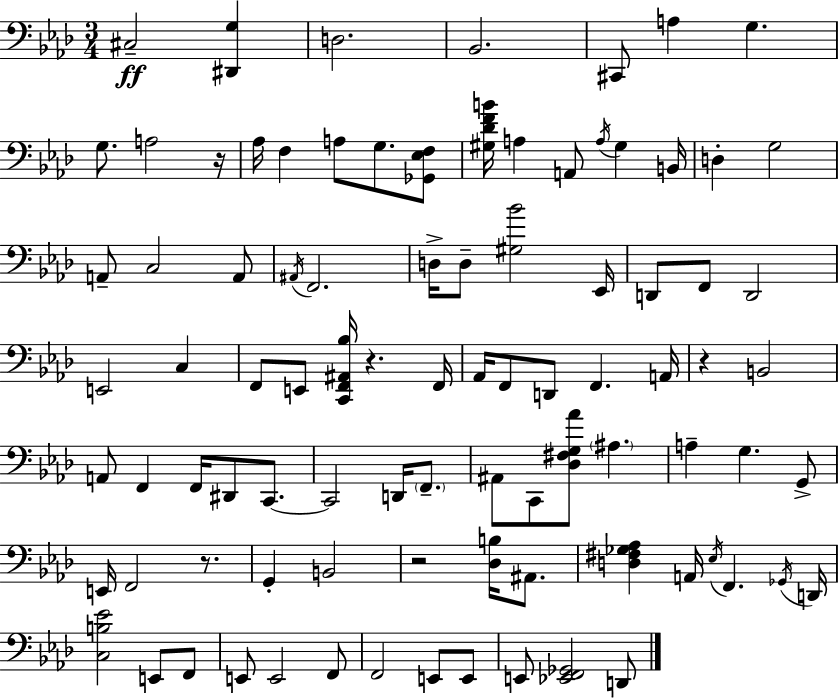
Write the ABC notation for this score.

X:1
T:
M:3/4
L:1/8
K:Ab clef=bass
!ff!!tenuto!^C,4 [^D,,G,]2 | =D,6 | B,,6 | ^C,, =A,2 G,3 |
G,3/2 =A,4 z/2 | A,/2 F,2 =A, G,3/2 [_G,,E,F,] | [^G,DF=B]/2 =A,2 =A,, {/=A,/2} ^G,2 =B,,/2 | .=D,2 G,4 |
!tenuto!=A,, C,4 =A,, | {/^A,,/2} F,,6 | !accent!=D,/2 !tenuto!=D, [^G,B]4 E,,/2 | =D,, F,, =D,,4 |
=E,,4 C,2 | F,, =E,, [C,,F,,^A,,B,]/2 z3 F,,/2 | A,,/2 F,, =D,, F,,3 =A,,/2 | z2 =B,,4 |
=A,, F,,2 F,,/2 ^D,, C,,3/2- | C,,4 =D,,/2 !tenuto!F,,3/2 | ^A,, C,, [D,^F,G,_A] ^A,3 | !tenuto!=A,2 G,3 !accent!G,, |
=E,,/2 F,,4 z3/2 | .G,,2 =B,,4 | z4 [D,=B,]/2 ^A,,3/2 | [=D,^F,_G,A,]2 =A,,/2 {/E,/2} =F,,3 {/_G,,/2} =D,,/2 |
[C,=B,E]4 =E,, F,, | =E,, =E,,4 F,, | F,,4 =E,, =E,, | =E,, [_E,,F,,_G,,]4 =D,, |]